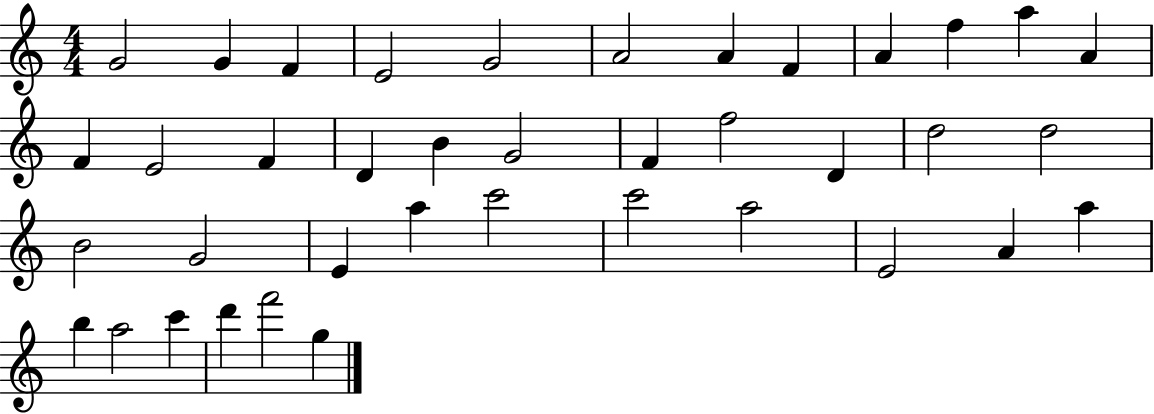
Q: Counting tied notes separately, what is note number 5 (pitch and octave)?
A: G4